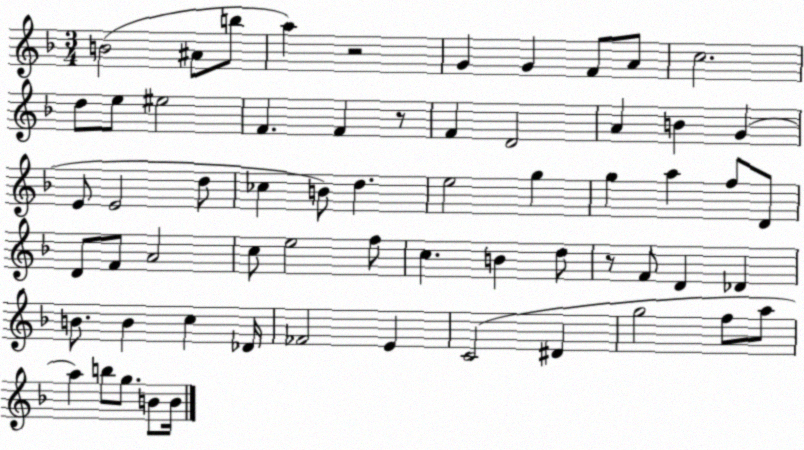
X:1
T:
M:3/4
L:1/8
K:F
(=B4 ^A =b | a2) z4 | G2 G2 F A | c6 |
d e ^e4 | F3 F2 z | F2 D4 | A2 =B2 (G2 |
E E4 d | _c2 =B) d3 | e4 g2 | g2 a2 f D |
D F A4 | c e4 f | c3 =B2 d | z F D2 _D2 |
=B3/2 =B2 c2 _D/2 | _F4 E2 | (C4 ^D2 | g4 f a |
a2) =b g3/2 =B =B/2 |]